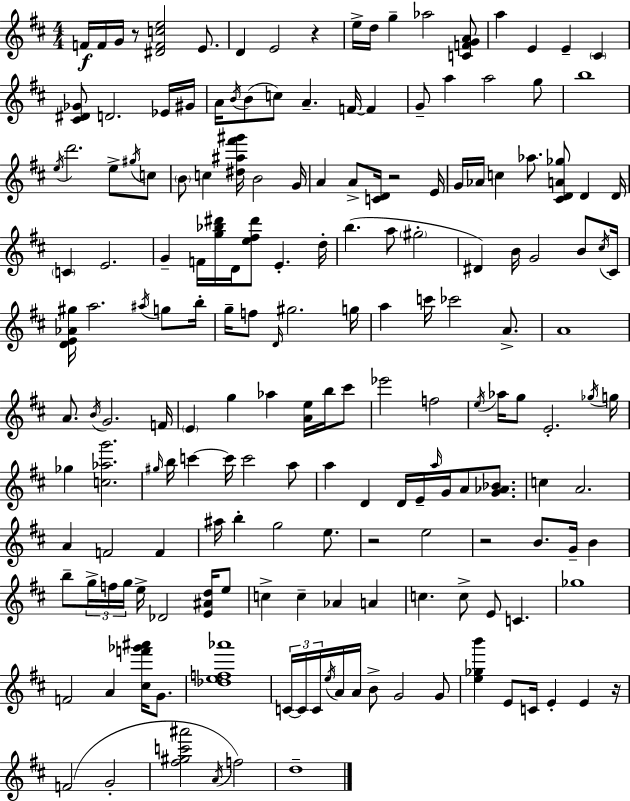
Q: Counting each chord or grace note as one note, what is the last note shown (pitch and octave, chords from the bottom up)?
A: D5